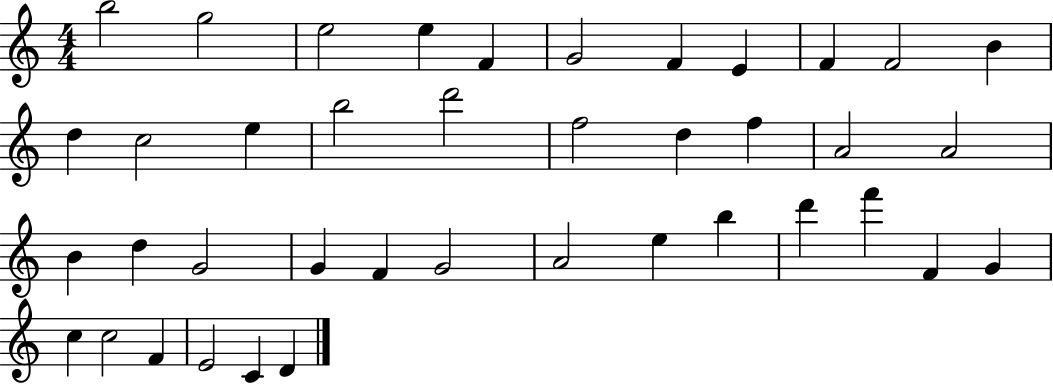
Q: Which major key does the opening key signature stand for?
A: C major